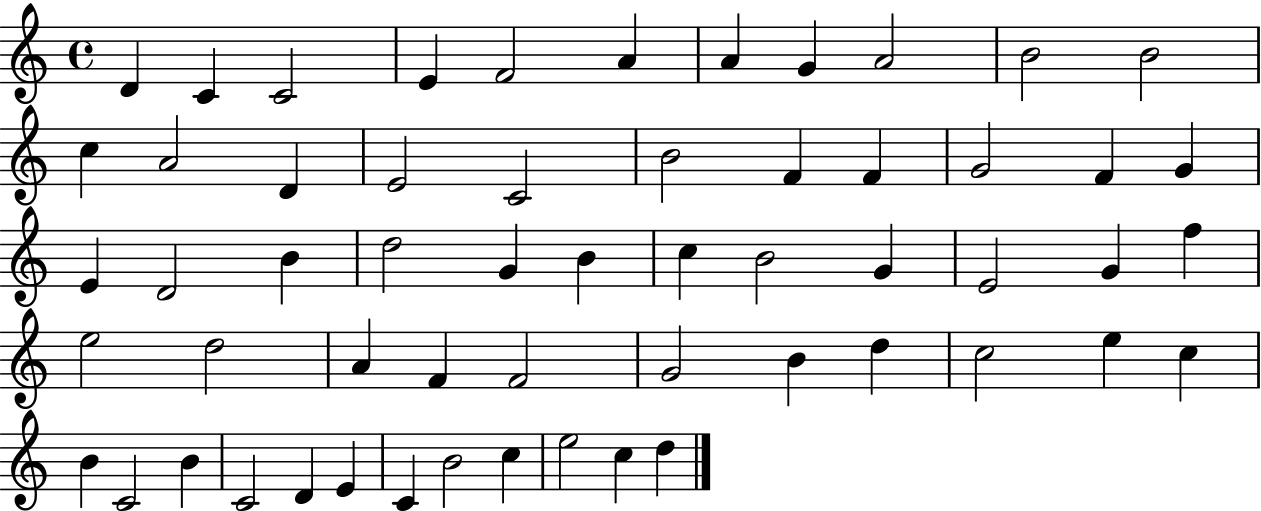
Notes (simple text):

D4/q C4/q C4/h E4/q F4/h A4/q A4/q G4/q A4/h B4/h B4/h C5/q A4/h D4/q E4/h C4/h B4/h F4/q F4/q G4/h F4/q G4/q E4/q D4/h B4/q D5/h G4/q B4/q C5/q B4/h G4/q E4/h G4/q F5/q E5/h D5/h A4/q F4/q F4/h G4/h B4/q D5/q C5/h E5/q C5/q B4/q C4/h B4/q C4/h D4/q E4/q C4/q B4/h C5/q E5/h C5/q D5/q